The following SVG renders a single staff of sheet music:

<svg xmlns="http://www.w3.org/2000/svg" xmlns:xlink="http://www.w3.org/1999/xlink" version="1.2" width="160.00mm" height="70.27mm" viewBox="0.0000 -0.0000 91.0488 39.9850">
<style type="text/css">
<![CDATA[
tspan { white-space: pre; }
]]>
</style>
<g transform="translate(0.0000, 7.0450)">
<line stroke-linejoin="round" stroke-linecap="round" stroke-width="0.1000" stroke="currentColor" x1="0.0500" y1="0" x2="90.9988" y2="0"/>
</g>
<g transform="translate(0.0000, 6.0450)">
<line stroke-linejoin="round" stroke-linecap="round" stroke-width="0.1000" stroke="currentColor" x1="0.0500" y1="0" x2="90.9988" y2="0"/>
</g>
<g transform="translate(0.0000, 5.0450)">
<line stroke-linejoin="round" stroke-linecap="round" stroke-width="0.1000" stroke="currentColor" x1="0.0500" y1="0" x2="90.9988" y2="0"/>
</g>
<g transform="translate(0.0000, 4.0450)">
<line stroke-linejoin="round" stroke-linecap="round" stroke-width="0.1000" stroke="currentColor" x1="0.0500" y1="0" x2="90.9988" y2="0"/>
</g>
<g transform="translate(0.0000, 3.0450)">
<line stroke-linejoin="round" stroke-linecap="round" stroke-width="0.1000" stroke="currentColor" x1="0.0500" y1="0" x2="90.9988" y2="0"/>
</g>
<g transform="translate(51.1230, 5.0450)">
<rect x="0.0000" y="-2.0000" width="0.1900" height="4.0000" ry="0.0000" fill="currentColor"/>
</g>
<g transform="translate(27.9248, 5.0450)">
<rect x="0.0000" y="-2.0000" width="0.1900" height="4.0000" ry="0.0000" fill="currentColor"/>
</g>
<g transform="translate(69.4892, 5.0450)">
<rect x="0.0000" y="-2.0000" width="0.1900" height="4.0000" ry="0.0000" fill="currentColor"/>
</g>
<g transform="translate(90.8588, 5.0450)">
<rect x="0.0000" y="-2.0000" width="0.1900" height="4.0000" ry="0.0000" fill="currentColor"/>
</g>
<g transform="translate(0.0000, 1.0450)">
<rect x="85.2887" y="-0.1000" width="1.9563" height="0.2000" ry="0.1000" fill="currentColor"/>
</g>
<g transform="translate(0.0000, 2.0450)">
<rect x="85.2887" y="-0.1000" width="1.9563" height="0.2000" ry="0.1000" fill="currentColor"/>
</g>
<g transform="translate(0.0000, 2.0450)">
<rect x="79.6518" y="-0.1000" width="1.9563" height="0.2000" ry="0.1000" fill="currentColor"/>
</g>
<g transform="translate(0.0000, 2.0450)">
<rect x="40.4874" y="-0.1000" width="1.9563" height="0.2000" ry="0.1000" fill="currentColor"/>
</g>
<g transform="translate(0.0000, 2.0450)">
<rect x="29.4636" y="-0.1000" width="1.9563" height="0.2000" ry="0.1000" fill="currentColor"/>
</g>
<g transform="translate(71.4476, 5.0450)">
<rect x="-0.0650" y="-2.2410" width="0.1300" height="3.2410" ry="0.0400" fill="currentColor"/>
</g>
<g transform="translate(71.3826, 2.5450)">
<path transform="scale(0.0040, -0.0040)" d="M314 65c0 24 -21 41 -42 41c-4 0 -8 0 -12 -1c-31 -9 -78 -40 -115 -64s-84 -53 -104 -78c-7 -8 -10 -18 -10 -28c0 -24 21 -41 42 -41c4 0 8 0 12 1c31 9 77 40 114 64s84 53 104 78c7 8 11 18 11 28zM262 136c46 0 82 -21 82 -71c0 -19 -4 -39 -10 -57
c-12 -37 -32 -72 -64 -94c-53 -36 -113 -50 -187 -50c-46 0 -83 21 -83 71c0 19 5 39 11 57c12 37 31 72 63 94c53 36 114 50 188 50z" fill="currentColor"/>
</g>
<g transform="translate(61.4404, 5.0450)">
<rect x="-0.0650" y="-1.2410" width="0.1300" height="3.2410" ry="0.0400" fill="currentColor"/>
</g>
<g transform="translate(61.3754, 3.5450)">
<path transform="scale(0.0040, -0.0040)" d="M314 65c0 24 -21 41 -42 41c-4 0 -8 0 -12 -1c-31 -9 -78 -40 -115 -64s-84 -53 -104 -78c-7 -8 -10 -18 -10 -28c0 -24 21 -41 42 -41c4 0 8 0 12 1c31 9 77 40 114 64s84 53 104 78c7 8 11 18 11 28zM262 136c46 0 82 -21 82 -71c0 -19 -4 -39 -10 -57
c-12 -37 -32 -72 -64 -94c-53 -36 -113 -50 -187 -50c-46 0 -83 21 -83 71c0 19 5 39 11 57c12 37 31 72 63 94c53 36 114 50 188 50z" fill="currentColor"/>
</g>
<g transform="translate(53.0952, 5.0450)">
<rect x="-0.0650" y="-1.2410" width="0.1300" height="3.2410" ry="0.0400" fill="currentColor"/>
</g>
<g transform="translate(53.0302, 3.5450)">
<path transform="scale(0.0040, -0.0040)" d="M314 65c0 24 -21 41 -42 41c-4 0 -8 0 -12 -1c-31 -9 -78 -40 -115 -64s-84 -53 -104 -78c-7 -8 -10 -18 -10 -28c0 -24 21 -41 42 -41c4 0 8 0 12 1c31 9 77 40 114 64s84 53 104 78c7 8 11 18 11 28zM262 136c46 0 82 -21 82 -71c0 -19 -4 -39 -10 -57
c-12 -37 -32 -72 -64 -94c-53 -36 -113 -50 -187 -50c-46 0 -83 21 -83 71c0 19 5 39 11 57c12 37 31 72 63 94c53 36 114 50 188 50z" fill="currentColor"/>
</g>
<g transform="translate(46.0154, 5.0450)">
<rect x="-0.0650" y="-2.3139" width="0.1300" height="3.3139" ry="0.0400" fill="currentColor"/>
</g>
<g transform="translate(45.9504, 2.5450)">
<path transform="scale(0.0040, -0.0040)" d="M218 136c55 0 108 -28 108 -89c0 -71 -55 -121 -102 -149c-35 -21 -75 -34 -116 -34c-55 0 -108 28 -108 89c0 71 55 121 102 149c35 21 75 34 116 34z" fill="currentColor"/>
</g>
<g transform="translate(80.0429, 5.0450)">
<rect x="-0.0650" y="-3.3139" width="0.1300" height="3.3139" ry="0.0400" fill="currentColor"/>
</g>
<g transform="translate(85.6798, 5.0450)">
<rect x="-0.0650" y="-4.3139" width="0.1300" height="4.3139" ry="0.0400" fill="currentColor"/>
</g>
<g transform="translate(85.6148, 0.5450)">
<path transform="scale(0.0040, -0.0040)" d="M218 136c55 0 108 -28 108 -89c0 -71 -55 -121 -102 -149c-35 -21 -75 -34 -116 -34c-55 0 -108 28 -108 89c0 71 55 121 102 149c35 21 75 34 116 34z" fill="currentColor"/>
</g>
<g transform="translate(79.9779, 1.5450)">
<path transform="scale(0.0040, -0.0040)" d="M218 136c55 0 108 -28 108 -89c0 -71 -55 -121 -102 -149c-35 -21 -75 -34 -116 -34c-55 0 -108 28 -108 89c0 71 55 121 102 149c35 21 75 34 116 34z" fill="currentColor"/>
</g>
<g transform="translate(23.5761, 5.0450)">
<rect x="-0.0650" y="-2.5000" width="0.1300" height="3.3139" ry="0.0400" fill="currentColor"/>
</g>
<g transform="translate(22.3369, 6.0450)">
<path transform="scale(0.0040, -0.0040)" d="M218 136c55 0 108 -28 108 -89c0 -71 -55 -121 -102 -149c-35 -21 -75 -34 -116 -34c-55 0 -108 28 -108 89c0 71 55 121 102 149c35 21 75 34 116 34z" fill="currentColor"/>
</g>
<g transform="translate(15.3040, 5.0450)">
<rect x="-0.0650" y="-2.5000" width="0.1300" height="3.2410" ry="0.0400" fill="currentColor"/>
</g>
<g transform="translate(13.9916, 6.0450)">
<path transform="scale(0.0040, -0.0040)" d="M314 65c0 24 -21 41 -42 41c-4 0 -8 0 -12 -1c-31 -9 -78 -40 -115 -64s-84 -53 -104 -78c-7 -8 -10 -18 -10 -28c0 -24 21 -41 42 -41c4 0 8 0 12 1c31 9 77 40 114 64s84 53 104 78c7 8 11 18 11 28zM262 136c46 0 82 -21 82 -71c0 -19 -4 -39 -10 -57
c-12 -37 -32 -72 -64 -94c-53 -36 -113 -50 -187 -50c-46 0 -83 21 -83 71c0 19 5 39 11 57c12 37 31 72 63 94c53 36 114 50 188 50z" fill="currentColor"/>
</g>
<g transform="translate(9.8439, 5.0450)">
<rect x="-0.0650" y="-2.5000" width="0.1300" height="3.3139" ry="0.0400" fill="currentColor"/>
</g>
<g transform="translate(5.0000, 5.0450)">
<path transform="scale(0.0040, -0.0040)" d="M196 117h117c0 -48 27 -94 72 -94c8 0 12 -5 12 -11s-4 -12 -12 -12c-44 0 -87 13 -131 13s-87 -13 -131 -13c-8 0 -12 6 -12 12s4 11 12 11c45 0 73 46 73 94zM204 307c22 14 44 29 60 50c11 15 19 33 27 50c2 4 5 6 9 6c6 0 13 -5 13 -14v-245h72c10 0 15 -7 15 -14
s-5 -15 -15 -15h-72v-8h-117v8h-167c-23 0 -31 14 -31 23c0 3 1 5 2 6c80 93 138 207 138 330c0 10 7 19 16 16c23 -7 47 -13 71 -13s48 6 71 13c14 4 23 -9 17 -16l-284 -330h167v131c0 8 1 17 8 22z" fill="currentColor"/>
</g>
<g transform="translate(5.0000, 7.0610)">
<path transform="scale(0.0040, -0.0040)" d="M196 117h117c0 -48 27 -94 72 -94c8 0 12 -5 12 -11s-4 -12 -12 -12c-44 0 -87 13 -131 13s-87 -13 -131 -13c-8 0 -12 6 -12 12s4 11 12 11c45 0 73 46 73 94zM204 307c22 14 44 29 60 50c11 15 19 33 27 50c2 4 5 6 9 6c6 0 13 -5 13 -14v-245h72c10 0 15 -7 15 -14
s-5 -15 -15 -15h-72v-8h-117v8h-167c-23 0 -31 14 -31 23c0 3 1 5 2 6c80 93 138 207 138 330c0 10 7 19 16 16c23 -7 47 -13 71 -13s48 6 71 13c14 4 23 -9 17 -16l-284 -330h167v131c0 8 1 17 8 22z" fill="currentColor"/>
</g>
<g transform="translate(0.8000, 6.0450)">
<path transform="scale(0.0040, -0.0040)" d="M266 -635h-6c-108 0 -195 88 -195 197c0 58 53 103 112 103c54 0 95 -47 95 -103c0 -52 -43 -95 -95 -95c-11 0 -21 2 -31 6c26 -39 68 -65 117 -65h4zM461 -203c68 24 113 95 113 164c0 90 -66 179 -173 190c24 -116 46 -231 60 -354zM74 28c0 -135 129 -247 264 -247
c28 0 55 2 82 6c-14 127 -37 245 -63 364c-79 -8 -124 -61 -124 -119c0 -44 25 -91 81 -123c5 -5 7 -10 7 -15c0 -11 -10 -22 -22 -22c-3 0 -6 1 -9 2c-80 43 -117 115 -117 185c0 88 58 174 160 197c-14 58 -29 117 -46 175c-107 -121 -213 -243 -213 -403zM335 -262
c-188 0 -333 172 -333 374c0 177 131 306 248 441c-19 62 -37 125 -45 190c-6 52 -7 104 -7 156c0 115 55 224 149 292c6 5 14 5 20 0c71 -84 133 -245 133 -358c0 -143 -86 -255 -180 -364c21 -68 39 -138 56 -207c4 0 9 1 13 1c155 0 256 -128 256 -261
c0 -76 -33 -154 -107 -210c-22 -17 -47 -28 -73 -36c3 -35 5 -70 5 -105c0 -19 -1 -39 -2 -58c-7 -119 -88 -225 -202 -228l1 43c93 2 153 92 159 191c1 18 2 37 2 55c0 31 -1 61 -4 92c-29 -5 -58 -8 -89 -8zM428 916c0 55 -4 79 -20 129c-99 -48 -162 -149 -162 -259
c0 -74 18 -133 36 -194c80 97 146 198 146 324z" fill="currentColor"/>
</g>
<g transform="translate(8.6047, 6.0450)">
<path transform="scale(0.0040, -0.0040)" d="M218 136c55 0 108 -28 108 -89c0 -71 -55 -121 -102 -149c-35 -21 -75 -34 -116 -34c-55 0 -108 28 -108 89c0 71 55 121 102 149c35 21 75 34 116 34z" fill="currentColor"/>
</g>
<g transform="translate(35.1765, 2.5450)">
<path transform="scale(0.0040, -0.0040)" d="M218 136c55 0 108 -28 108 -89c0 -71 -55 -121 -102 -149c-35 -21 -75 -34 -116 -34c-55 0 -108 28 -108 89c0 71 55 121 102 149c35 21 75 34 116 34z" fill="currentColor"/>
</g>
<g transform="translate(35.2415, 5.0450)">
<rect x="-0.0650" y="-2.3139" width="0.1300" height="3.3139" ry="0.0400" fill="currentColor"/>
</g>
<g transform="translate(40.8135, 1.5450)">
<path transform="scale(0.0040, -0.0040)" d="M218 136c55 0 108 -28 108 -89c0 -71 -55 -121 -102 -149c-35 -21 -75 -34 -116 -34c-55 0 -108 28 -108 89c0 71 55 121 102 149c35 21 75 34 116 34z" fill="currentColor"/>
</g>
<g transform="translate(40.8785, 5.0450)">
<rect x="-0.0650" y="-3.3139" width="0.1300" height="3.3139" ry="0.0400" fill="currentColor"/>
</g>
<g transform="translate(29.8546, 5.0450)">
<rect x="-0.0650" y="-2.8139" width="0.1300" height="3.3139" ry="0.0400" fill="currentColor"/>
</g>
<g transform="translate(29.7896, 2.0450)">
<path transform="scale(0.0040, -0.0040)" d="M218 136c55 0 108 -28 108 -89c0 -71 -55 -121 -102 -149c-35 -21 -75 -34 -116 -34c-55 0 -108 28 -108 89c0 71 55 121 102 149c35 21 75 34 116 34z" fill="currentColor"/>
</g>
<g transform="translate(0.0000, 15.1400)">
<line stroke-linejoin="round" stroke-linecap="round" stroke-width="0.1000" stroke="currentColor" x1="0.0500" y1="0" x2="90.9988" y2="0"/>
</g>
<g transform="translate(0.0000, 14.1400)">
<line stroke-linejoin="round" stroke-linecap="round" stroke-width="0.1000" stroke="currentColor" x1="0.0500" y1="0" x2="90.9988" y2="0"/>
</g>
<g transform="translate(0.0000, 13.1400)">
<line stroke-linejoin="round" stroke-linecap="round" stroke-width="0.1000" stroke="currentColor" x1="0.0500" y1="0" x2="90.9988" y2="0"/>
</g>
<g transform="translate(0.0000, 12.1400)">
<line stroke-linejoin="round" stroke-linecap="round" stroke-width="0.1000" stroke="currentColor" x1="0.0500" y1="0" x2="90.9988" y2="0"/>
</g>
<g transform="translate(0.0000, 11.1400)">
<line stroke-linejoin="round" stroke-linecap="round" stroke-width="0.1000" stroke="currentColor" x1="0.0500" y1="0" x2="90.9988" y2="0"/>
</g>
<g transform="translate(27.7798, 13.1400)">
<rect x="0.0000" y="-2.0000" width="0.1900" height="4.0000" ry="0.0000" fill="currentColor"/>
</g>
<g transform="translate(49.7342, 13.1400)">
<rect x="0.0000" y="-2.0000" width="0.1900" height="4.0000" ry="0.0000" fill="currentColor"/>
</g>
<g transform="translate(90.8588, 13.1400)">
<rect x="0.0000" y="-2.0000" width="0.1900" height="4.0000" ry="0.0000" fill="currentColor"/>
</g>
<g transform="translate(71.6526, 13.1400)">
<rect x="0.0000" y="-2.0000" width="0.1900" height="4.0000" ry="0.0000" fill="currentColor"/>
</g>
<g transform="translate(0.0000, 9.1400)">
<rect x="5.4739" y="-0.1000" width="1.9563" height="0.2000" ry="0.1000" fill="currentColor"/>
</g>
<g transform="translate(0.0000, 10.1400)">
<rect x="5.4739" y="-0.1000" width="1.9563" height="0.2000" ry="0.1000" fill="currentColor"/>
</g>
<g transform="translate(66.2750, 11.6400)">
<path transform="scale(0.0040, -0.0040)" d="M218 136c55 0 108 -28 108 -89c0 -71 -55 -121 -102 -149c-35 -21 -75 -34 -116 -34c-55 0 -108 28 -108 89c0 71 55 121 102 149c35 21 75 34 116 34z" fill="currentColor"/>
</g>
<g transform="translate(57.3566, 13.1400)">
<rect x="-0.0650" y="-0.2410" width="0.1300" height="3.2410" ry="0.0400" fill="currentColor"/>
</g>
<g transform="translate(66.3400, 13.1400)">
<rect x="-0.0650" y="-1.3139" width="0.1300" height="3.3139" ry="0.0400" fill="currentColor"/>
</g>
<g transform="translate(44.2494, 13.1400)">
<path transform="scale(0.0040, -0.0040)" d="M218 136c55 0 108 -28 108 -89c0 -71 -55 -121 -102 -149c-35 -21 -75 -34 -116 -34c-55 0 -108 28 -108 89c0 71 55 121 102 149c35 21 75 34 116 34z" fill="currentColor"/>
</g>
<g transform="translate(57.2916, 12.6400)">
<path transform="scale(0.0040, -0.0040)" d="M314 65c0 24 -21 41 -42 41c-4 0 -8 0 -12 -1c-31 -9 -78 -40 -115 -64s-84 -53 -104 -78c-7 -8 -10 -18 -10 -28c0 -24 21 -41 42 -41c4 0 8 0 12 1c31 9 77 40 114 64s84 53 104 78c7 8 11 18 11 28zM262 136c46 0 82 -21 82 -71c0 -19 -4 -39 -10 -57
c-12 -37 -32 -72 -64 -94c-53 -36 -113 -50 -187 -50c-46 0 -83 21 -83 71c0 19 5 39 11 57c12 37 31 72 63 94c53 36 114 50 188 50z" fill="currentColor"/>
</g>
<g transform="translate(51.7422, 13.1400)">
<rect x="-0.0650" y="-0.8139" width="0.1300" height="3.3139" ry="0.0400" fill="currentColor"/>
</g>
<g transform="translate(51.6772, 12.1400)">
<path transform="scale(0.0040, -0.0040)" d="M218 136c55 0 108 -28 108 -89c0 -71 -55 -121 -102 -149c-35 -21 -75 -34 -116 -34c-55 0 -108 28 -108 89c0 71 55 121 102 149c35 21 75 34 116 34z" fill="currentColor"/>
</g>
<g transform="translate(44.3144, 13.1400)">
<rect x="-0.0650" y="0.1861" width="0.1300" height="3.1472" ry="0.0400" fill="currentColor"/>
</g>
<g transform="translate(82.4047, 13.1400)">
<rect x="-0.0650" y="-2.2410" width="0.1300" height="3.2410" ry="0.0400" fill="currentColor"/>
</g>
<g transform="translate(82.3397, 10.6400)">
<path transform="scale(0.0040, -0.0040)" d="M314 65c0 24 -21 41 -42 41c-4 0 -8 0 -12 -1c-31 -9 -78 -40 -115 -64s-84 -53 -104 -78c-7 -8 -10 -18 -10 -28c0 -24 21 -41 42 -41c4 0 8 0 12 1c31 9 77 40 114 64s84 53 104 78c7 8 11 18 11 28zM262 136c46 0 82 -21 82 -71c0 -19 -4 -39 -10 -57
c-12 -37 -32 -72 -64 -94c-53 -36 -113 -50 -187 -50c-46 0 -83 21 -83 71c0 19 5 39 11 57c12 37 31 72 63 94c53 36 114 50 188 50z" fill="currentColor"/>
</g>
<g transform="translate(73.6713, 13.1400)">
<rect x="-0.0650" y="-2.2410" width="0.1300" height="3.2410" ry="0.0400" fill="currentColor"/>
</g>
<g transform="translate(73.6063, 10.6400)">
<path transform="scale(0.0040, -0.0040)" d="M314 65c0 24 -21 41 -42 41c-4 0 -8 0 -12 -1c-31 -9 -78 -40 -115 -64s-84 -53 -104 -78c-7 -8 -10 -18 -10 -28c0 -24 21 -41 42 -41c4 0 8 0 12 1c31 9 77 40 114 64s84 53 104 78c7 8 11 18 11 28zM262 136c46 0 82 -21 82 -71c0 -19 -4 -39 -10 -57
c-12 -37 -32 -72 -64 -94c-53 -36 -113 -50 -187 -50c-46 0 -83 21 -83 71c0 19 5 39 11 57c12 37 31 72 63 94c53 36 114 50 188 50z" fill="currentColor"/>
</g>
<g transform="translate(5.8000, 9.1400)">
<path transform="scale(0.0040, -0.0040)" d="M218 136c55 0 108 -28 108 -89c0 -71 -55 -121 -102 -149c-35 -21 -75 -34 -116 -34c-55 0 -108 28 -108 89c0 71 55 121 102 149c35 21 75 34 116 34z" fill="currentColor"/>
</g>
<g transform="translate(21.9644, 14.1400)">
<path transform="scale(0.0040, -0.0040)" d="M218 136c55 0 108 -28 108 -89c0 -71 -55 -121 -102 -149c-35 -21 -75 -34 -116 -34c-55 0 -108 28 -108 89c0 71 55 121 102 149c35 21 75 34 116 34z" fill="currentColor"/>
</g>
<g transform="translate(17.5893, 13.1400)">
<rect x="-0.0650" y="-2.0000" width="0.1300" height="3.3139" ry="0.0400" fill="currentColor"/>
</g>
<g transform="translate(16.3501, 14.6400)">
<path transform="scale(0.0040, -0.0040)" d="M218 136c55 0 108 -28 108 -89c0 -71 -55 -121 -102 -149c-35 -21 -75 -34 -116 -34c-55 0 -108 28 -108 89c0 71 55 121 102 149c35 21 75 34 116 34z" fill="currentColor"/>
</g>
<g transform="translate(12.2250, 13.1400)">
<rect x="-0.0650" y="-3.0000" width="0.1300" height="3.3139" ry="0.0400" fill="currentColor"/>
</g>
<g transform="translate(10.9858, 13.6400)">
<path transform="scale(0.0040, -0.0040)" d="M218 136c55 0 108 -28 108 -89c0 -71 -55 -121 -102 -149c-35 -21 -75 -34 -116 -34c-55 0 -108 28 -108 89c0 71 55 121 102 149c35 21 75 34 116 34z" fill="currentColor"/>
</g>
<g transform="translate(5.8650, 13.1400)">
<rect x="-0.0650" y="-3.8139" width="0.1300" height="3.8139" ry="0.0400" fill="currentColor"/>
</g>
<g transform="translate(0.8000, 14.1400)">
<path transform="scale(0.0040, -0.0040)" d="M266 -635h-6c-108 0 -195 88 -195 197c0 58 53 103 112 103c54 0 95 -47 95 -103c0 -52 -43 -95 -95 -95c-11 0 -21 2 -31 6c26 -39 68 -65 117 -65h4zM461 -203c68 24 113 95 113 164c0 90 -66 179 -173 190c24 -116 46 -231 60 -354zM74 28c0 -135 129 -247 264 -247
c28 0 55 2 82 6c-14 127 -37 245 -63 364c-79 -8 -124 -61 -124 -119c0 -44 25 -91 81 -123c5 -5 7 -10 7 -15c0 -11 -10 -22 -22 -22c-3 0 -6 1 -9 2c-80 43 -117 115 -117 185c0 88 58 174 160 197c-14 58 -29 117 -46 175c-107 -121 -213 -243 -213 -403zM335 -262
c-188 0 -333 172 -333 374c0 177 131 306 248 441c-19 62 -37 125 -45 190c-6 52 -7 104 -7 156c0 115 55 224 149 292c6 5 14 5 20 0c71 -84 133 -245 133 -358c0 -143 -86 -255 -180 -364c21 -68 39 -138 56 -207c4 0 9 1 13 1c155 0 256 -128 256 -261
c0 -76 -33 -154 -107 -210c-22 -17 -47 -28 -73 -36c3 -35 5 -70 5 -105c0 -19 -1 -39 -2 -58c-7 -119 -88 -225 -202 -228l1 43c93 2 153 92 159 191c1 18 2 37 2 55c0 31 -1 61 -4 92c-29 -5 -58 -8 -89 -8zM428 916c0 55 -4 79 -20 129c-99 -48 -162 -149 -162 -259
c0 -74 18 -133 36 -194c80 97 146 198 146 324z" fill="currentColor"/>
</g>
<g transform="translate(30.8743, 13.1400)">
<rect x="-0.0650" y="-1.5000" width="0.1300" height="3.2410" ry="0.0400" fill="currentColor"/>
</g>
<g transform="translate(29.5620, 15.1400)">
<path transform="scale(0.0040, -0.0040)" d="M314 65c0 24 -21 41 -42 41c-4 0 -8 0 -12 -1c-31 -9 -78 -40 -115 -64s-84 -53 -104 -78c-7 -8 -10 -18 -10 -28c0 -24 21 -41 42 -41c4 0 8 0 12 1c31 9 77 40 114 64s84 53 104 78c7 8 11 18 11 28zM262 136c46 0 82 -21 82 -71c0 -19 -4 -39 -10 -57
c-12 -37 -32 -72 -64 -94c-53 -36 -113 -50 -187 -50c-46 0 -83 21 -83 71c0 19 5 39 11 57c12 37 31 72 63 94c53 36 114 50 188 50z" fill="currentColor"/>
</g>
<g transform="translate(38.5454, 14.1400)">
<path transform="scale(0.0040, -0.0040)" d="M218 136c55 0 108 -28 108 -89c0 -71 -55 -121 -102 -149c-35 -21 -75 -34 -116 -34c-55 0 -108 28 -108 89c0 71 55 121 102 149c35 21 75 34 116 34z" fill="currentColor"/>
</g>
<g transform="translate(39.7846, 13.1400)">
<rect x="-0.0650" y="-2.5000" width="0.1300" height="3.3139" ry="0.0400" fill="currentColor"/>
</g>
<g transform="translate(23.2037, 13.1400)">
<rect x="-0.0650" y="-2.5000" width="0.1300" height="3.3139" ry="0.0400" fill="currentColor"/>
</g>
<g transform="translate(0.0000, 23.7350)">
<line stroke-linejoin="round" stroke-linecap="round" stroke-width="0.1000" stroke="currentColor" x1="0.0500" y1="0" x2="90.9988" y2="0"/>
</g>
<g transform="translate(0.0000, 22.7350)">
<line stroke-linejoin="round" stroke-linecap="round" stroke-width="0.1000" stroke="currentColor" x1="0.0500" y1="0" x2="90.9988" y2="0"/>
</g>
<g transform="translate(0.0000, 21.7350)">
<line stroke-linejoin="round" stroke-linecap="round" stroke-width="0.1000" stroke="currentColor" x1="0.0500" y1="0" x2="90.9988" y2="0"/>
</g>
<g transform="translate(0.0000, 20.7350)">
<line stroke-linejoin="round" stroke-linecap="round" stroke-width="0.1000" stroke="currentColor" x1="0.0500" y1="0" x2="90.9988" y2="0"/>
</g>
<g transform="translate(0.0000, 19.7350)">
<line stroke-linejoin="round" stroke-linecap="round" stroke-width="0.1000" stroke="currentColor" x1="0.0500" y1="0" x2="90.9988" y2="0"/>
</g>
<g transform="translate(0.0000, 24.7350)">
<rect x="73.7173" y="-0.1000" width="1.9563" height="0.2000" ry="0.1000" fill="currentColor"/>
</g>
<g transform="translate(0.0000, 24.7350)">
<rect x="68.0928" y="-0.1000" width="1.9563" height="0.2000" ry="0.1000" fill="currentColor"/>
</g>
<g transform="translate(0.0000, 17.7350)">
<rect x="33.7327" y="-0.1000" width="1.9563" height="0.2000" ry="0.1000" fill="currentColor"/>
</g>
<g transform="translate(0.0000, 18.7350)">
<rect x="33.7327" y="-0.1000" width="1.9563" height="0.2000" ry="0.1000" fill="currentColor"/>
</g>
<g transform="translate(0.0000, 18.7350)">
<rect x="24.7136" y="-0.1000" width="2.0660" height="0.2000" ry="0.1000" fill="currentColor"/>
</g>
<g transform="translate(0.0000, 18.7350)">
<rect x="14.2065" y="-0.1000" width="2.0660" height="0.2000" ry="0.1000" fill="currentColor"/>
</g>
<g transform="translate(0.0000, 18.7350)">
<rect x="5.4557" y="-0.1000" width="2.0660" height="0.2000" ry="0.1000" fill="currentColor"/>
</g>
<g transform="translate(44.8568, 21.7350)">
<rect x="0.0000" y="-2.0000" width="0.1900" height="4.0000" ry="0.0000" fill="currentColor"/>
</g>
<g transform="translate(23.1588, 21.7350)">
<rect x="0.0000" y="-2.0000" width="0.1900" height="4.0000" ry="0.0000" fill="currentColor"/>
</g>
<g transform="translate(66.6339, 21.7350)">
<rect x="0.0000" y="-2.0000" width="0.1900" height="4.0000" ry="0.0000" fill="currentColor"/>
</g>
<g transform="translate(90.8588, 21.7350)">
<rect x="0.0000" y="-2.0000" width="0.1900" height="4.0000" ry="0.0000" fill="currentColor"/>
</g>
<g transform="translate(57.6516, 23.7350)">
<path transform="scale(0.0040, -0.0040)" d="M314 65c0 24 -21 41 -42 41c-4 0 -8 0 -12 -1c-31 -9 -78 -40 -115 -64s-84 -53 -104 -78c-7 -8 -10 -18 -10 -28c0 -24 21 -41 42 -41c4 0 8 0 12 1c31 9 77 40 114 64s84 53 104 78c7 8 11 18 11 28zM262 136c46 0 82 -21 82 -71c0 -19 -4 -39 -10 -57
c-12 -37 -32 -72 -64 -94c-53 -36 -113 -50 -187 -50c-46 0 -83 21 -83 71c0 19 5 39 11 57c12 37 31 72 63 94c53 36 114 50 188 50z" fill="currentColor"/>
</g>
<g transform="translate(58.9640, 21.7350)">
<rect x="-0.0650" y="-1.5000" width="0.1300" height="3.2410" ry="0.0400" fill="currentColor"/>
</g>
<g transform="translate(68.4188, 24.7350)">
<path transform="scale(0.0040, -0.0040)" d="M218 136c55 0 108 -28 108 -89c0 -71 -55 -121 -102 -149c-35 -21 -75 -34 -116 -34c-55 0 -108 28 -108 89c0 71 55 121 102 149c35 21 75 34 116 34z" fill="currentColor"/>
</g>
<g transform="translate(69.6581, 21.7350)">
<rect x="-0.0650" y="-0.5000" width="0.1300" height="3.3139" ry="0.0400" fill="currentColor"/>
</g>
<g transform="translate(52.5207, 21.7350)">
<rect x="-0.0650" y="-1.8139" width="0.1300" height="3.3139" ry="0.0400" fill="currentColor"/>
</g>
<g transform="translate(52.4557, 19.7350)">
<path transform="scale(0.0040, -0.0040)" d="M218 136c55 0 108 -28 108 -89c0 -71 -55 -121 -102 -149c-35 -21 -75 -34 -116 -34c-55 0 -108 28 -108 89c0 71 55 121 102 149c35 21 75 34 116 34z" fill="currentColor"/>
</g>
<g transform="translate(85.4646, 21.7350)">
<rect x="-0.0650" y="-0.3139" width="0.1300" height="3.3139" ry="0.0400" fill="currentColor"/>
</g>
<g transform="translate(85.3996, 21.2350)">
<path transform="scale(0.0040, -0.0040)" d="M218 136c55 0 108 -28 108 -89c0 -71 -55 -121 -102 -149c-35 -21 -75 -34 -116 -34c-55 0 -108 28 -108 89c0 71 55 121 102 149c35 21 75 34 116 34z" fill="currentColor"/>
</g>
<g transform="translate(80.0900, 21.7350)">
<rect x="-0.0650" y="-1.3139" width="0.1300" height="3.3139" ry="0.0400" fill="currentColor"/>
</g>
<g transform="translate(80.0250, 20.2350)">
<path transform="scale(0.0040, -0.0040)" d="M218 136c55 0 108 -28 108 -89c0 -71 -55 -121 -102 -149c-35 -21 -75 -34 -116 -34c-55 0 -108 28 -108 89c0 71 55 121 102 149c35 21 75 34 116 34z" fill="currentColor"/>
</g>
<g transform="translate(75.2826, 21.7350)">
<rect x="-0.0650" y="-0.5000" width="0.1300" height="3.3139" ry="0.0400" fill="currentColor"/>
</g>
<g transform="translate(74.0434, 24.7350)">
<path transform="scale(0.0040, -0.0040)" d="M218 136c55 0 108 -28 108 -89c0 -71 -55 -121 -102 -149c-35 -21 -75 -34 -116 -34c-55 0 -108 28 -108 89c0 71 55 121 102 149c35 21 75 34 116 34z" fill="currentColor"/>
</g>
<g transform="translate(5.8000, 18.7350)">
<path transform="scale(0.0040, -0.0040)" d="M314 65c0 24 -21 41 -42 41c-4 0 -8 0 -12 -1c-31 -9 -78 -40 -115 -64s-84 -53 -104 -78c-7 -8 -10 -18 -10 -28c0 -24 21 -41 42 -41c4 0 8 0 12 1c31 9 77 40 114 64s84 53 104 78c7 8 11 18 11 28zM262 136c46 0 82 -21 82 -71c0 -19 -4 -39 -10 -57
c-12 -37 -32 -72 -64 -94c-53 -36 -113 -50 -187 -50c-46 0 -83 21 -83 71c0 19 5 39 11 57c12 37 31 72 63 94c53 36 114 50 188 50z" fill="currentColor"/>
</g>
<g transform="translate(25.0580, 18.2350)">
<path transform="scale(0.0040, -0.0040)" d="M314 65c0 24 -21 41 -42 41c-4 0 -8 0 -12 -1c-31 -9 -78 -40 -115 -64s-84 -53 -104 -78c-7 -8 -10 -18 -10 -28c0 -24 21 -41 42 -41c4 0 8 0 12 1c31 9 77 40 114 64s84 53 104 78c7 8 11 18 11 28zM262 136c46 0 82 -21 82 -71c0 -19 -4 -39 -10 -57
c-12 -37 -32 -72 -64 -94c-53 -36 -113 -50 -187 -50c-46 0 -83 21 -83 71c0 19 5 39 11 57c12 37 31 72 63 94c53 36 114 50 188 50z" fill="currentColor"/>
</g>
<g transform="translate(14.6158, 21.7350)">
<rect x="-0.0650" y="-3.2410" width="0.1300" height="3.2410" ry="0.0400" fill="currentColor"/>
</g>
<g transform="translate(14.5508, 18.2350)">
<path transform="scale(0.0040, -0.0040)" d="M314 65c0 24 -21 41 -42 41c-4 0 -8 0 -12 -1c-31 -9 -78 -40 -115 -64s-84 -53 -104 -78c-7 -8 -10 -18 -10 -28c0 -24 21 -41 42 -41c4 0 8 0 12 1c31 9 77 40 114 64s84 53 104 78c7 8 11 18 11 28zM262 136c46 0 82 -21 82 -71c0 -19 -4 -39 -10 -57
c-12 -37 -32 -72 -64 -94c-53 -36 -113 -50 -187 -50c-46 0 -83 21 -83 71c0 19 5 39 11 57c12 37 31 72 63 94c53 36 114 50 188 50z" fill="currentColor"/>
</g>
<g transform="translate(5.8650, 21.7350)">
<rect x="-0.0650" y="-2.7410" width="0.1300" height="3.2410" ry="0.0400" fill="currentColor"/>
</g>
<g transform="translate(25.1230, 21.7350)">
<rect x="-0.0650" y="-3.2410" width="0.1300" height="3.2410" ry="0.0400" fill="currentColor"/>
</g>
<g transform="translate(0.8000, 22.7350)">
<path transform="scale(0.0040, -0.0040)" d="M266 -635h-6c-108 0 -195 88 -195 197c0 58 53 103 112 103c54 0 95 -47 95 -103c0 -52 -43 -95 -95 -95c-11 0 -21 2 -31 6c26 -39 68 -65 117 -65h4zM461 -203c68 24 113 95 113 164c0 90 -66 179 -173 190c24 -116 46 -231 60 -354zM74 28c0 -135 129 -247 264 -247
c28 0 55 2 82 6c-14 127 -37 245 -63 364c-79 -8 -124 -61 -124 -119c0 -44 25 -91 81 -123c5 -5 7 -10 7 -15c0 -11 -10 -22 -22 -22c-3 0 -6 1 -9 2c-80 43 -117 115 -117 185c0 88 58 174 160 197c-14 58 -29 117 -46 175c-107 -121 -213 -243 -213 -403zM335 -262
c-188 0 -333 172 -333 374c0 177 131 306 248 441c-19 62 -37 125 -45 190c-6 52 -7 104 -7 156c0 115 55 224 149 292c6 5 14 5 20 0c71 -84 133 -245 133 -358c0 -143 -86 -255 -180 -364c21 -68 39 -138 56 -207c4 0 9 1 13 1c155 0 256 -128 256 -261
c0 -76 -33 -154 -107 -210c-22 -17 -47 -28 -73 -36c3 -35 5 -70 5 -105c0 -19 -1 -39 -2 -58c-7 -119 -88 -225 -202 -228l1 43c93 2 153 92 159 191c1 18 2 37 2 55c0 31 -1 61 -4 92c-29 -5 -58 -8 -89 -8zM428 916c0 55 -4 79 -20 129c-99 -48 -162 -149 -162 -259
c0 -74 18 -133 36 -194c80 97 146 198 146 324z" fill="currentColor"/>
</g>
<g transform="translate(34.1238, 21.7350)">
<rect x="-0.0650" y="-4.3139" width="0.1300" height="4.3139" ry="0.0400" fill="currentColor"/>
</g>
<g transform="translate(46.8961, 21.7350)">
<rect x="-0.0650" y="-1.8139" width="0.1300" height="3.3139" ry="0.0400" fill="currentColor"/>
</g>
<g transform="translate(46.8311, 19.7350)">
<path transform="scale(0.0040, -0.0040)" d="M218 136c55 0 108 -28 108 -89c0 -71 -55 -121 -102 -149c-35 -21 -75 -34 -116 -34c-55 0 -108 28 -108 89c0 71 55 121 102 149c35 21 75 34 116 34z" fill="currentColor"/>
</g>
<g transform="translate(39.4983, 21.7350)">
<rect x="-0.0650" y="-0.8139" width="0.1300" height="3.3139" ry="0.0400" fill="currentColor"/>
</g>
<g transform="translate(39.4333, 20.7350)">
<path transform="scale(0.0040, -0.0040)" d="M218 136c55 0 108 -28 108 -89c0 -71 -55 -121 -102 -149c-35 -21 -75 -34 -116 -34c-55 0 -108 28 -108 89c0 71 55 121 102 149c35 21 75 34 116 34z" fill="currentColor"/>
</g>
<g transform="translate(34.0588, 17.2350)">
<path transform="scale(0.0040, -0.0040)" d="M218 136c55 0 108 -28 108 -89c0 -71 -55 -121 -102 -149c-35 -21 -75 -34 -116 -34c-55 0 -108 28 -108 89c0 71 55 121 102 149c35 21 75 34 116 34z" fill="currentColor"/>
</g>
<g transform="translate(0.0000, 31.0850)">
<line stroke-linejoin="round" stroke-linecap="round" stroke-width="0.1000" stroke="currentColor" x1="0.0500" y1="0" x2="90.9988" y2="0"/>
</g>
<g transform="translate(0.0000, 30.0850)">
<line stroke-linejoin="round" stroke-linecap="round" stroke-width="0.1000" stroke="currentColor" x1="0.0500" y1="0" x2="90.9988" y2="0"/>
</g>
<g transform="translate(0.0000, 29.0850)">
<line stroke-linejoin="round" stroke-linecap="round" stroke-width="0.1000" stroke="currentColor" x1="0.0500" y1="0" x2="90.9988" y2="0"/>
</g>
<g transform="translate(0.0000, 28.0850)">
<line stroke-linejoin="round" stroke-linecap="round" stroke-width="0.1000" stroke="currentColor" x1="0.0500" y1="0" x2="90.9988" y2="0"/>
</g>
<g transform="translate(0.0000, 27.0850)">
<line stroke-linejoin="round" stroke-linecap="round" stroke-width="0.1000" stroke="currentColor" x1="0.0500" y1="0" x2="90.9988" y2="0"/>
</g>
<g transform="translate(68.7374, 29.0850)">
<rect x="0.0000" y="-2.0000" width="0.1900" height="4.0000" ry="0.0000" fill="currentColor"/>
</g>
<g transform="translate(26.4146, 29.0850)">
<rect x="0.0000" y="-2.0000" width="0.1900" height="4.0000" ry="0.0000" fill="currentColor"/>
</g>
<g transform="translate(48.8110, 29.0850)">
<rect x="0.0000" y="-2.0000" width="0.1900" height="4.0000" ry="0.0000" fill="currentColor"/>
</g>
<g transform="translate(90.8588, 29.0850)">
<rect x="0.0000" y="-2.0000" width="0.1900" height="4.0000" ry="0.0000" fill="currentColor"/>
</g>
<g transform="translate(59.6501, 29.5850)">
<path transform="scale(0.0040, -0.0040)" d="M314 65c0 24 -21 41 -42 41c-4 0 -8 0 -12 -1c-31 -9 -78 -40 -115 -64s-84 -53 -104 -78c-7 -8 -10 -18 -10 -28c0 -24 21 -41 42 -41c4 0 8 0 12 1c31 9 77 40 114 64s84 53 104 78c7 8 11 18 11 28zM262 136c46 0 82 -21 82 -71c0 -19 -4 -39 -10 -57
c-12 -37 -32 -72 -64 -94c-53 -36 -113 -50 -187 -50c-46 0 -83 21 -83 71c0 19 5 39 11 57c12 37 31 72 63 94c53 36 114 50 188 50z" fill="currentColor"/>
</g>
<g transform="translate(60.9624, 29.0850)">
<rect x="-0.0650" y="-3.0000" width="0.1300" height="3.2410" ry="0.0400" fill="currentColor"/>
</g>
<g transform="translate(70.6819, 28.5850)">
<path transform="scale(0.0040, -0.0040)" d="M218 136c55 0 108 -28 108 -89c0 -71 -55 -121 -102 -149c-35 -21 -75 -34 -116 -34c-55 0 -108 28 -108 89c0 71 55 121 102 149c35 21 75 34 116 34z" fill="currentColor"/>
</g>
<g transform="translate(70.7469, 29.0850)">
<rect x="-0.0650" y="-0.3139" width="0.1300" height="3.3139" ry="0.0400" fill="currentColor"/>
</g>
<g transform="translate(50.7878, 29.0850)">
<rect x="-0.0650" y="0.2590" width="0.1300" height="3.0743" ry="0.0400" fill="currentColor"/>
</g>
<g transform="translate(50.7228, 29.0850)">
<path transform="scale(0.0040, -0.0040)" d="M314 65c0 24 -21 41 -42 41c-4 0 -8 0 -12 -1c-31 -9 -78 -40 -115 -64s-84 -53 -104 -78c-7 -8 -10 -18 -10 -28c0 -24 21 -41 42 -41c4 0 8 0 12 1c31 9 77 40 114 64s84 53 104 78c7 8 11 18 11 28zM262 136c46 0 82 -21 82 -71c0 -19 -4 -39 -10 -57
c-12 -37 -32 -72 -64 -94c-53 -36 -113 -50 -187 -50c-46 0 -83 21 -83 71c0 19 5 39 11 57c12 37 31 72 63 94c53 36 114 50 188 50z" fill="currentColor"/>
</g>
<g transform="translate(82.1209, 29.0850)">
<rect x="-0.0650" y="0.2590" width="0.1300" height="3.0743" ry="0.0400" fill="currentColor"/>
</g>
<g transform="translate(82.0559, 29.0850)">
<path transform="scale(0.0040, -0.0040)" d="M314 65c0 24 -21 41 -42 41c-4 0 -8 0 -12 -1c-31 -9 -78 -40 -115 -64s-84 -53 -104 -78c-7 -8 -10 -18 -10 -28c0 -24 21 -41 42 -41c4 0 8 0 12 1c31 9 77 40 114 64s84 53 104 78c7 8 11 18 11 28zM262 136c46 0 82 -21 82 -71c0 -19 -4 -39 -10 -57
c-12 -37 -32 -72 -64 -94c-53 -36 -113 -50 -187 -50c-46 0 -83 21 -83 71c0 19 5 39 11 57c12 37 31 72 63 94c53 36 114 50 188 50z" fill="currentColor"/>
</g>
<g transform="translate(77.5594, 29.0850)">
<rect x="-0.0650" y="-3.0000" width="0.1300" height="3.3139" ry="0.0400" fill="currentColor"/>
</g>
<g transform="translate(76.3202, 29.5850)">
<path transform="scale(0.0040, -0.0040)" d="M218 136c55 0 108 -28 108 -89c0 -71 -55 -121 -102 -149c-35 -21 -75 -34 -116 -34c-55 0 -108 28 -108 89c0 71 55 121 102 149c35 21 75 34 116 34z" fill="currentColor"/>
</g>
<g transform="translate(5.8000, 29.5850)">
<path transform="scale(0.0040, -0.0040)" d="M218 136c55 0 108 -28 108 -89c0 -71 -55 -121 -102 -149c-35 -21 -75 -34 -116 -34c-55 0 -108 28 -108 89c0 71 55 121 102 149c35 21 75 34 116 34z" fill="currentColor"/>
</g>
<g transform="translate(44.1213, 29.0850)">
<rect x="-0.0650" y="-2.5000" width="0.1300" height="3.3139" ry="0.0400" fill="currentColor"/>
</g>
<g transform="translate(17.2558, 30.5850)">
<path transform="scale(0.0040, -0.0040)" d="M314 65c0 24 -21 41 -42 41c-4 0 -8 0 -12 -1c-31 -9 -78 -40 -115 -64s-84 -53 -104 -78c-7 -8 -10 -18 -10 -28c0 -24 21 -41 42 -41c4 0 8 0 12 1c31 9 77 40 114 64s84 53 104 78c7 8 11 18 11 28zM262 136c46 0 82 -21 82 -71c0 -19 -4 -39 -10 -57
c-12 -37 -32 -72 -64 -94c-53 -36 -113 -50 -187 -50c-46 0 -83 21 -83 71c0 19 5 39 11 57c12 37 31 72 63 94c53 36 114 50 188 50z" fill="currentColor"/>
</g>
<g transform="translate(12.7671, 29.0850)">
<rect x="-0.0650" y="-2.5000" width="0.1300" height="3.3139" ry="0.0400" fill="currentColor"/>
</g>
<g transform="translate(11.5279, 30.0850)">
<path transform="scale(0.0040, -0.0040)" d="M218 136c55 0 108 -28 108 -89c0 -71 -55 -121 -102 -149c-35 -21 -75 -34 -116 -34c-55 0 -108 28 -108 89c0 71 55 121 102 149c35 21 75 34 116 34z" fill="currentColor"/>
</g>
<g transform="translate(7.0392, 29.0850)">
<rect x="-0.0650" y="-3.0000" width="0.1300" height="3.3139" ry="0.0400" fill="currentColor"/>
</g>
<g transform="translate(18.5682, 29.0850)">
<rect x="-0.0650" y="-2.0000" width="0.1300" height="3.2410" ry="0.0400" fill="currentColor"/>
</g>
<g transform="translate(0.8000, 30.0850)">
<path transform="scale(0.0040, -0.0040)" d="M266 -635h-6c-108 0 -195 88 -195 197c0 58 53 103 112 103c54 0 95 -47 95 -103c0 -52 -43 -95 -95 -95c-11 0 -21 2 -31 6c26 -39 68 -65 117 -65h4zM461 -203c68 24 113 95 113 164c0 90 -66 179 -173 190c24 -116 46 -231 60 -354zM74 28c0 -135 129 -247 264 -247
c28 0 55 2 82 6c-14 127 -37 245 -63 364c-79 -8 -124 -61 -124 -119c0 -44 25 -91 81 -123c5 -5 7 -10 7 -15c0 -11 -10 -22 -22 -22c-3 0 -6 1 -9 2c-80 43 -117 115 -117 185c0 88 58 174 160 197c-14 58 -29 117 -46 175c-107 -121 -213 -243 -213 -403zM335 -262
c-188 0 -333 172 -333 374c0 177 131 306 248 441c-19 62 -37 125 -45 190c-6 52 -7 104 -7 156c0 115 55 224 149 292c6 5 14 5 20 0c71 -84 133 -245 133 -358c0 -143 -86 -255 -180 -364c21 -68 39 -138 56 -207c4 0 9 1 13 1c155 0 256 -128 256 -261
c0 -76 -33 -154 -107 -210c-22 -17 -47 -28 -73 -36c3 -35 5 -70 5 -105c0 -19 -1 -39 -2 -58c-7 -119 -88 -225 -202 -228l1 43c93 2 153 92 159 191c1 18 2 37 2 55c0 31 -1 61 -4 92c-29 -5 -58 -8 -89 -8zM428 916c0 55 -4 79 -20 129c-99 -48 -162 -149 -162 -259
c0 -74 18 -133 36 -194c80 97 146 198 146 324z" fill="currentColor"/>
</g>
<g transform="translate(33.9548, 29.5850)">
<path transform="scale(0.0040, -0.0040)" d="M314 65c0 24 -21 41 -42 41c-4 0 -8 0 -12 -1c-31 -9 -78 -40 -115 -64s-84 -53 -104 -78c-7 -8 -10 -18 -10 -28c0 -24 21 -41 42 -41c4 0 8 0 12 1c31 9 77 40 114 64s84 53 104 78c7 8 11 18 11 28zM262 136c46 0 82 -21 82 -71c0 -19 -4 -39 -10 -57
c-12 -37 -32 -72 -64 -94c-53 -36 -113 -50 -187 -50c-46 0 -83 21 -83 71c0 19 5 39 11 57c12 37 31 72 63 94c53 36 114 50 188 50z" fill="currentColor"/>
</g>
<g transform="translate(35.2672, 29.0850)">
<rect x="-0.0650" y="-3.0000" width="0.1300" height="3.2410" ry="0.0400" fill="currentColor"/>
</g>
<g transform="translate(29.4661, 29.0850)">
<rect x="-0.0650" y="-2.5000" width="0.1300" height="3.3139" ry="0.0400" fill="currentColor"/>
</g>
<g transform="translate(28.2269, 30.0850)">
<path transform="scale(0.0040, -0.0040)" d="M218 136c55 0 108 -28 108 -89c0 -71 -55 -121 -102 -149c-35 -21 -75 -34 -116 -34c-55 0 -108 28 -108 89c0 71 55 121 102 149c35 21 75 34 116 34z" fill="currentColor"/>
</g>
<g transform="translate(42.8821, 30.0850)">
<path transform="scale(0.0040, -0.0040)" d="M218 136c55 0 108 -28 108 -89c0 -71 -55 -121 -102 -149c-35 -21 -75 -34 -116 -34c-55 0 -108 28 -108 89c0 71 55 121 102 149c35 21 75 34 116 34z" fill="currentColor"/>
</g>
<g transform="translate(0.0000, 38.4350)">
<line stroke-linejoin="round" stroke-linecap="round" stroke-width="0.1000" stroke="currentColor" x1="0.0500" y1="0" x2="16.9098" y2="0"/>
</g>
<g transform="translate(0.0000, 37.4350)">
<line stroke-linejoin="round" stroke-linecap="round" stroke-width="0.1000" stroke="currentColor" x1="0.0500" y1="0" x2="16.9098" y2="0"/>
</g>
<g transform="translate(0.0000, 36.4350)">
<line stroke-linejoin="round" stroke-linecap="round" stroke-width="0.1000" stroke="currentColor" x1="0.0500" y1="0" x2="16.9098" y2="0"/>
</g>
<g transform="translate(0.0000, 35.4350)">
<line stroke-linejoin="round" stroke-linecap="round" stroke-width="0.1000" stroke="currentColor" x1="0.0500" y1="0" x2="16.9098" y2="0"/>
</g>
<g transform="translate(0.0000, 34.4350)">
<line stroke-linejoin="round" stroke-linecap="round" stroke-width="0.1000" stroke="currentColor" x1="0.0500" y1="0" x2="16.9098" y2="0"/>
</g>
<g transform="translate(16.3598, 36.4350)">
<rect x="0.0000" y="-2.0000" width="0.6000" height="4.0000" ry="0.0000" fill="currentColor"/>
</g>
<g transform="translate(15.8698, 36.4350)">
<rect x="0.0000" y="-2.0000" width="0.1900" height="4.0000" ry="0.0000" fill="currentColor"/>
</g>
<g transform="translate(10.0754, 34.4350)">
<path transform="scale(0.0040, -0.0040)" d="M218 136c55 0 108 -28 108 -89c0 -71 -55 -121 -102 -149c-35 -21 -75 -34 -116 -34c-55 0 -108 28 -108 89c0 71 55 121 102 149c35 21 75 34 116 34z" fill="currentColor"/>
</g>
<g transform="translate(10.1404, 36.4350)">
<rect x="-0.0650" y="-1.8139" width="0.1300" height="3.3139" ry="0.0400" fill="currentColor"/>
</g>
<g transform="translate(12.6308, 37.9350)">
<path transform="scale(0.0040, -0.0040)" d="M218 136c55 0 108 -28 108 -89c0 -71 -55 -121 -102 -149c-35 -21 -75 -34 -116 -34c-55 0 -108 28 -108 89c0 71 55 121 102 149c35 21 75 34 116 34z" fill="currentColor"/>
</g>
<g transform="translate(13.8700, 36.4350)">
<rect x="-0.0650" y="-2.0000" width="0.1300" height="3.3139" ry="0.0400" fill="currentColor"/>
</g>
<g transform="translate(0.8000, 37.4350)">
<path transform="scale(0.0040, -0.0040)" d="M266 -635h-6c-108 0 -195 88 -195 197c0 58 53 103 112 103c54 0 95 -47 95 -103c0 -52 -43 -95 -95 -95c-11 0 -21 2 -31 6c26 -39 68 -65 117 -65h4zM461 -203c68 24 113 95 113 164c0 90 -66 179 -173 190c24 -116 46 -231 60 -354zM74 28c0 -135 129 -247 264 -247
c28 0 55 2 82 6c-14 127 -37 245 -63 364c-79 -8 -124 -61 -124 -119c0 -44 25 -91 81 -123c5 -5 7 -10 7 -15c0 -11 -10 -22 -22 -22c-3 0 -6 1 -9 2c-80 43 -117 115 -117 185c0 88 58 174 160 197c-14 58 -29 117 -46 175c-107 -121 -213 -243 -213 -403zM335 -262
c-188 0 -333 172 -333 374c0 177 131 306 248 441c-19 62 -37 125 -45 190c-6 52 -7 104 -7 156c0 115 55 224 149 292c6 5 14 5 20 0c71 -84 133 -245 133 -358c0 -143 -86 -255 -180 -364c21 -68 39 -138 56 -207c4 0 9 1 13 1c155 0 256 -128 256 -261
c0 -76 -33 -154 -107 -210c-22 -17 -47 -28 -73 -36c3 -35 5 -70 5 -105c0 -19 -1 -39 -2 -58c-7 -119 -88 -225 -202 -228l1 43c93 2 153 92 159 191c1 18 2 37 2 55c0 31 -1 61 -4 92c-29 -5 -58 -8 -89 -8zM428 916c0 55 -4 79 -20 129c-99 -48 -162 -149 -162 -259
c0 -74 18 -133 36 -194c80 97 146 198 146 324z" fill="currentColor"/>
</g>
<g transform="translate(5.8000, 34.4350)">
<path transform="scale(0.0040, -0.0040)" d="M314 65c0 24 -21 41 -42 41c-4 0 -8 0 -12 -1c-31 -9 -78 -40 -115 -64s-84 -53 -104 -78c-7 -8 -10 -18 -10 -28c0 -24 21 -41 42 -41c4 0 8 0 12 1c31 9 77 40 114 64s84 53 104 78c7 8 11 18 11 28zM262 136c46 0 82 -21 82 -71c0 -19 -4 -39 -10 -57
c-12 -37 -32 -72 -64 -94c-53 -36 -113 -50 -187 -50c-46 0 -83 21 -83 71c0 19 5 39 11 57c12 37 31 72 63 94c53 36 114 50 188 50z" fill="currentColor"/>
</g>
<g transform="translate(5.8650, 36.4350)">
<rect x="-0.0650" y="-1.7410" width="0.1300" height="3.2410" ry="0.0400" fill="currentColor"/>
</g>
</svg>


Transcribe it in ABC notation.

X:1
T:
M:4/4
L:1/8
K:C
G2 G4 G2 | a2 g2 b2 g2 | e4 e4 | g4 b2 d'2 |
c'2 A2 F2 G2 | E4 G2 B2 | d2 c4 e2 | g4 g4 |
a4 b4 | b4 d'2 d2 | f2 f2 E4 | C2 C2 e2 c2 |
A2 G2 F4 | G2 A4 G2 | B4 A4 | c2 A2 B4 |
f4 f2 F2 |]